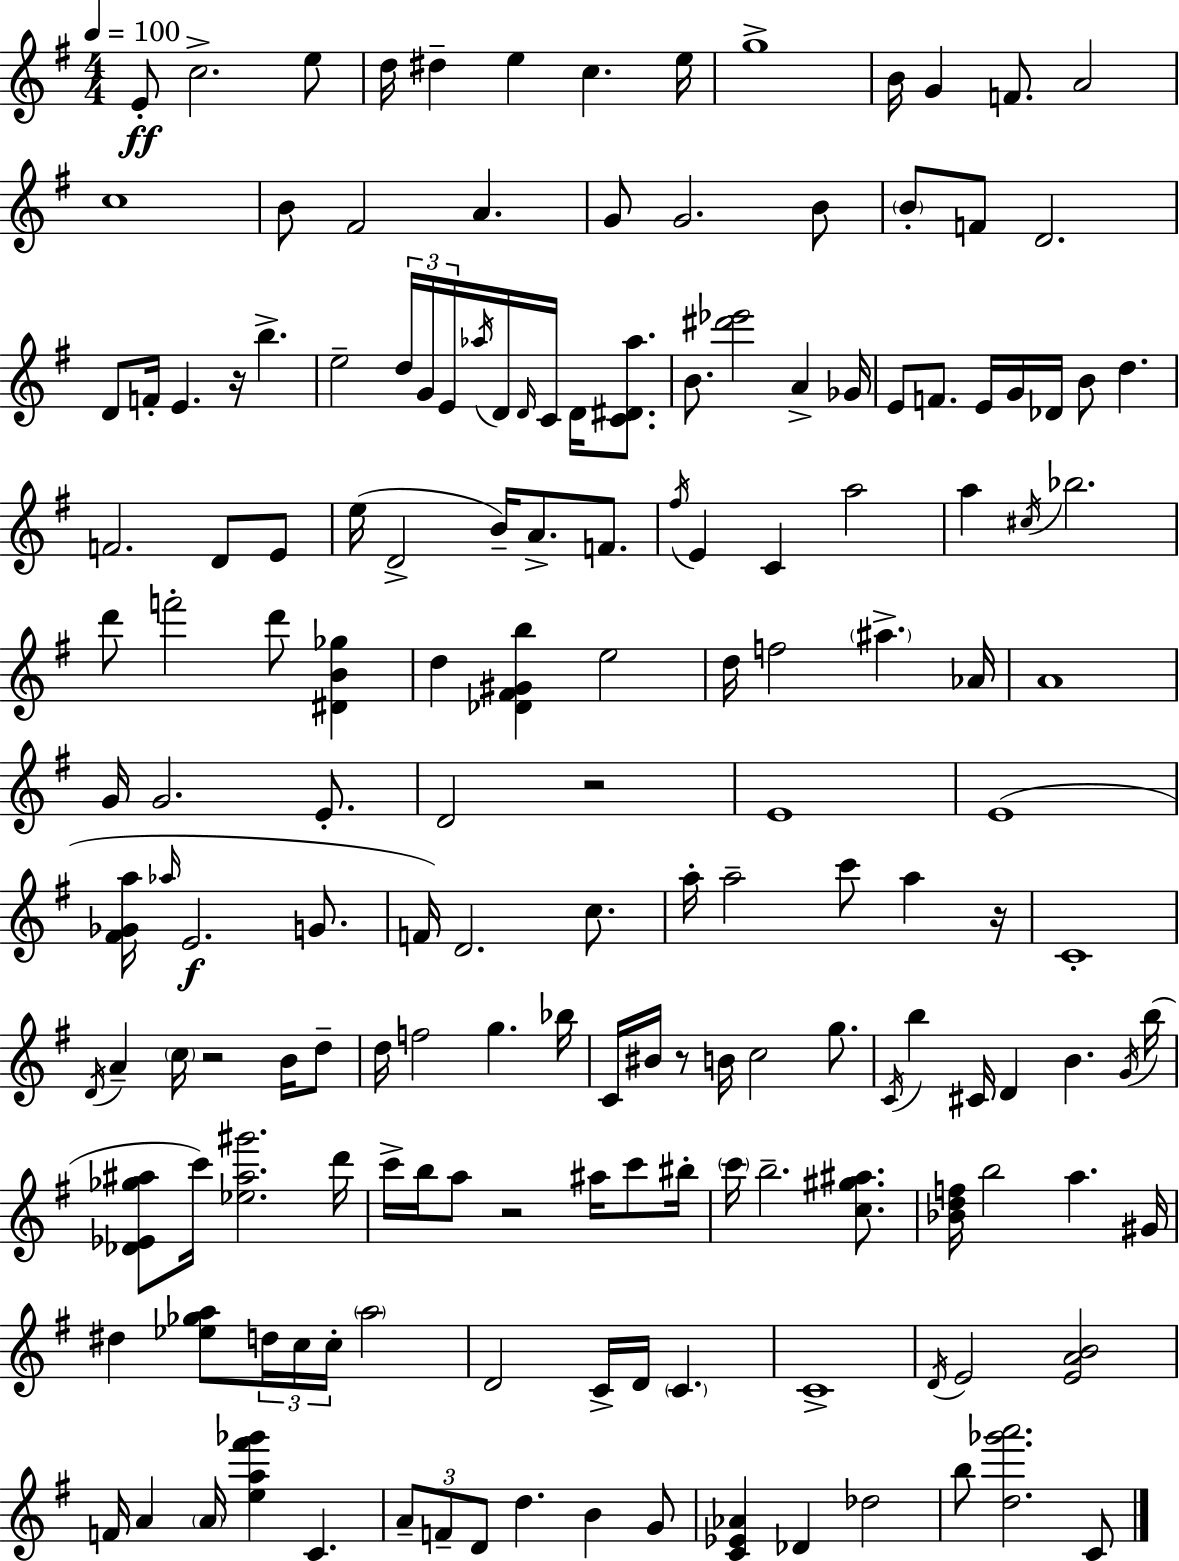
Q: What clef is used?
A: treble